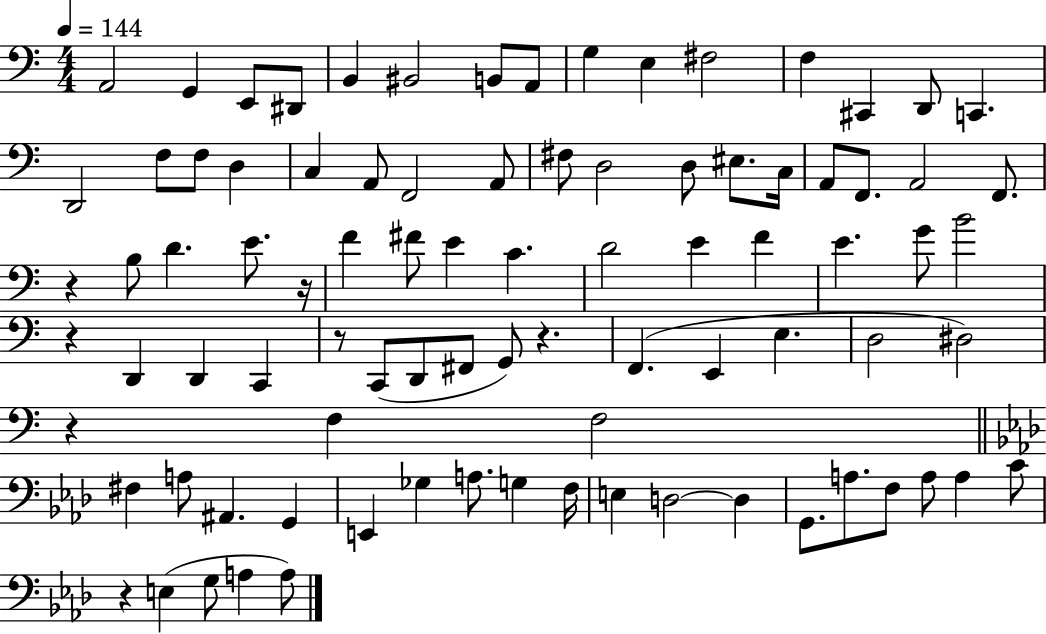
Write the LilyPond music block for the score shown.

{
  \clef bass
  \numericTimeSignature
  \time 4/4
  \key c \major
  \tempo 4 = 144
  a,2 g,4 e,8 dis,8 | b,4 bis,2 b,8 a,8 | g4 e4 fis2 | f4 cis,4 d,8 c,4. | \break d,2 f8 f8 d4 | c4 a,8 f,2 a,8 | fis8 d2 d8 eis8. c16 | a,8 f,8. a,2 f,8. | \break r4 b8 d'4. e'8. r16 | f'4 fis'8 e'4 c'4. | d'2 e'4 f'4 | e'4. g'8 b'2 | \break r4 d,4 d,4 c,4 | r8 c,8( d,8 fis,8 g,8) r4. | f,4.( e,4 e4. | d2 dis2) | \break r4 f4 f2 | \bar "||" \break \key f \minor fis4 a8 ais,4. g,4 | e,4 ges4 a8. g4 f16 | e4 d2~ d4 | g,8. a8. f8 a8 a4 c'8 | \break r4 e4( g8 a4 a8) | \bar "|."
}